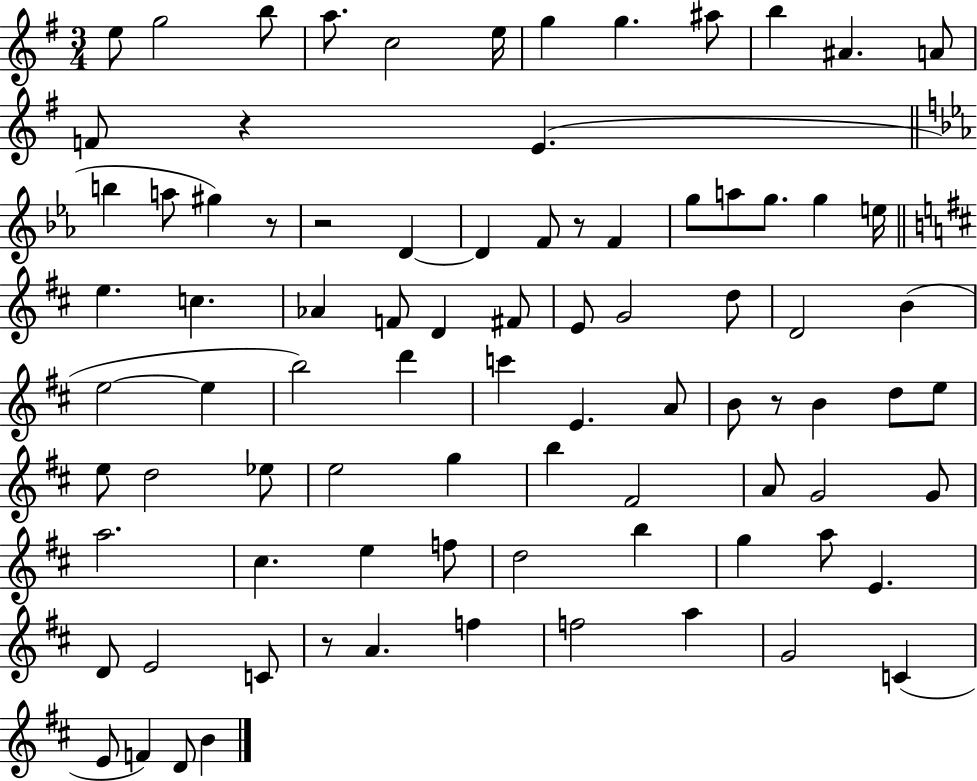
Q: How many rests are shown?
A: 6